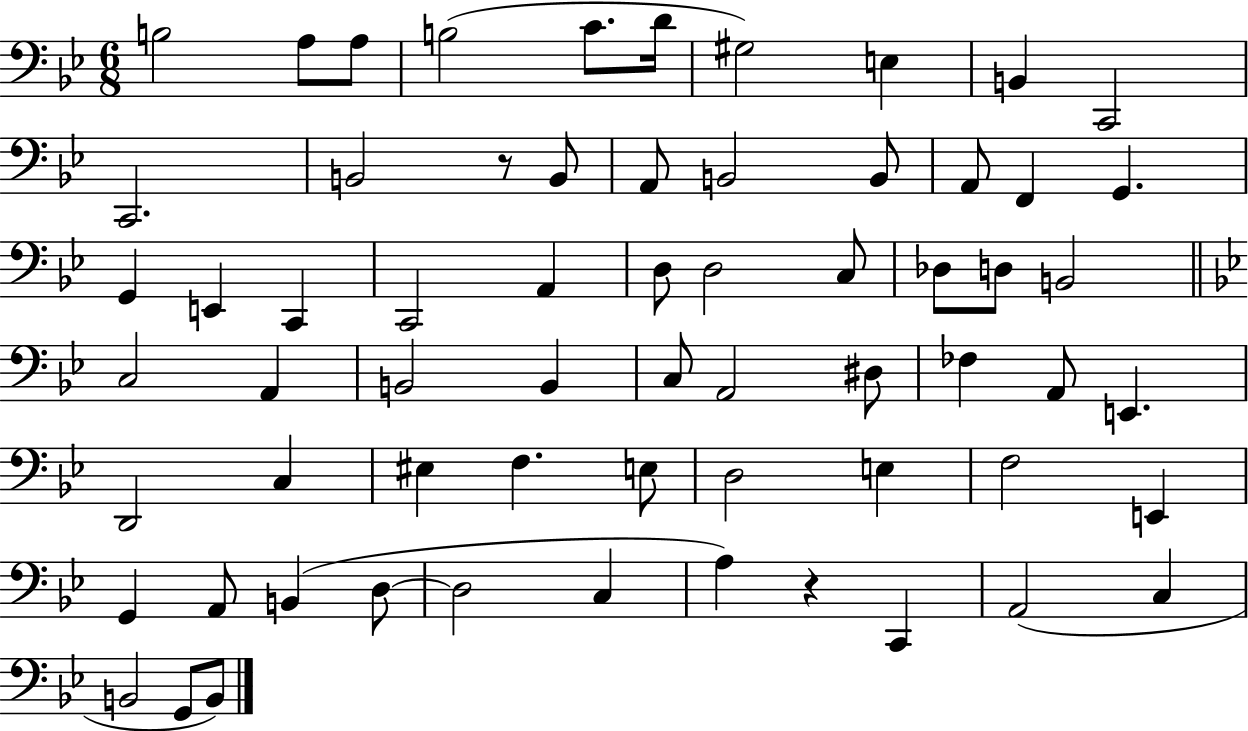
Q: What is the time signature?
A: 6/8